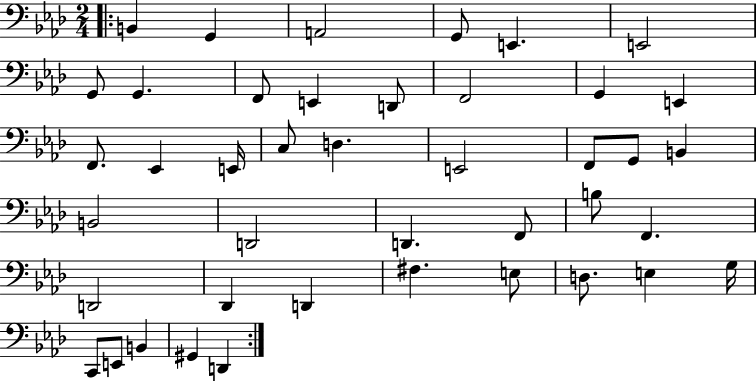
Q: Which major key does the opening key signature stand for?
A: Ab major